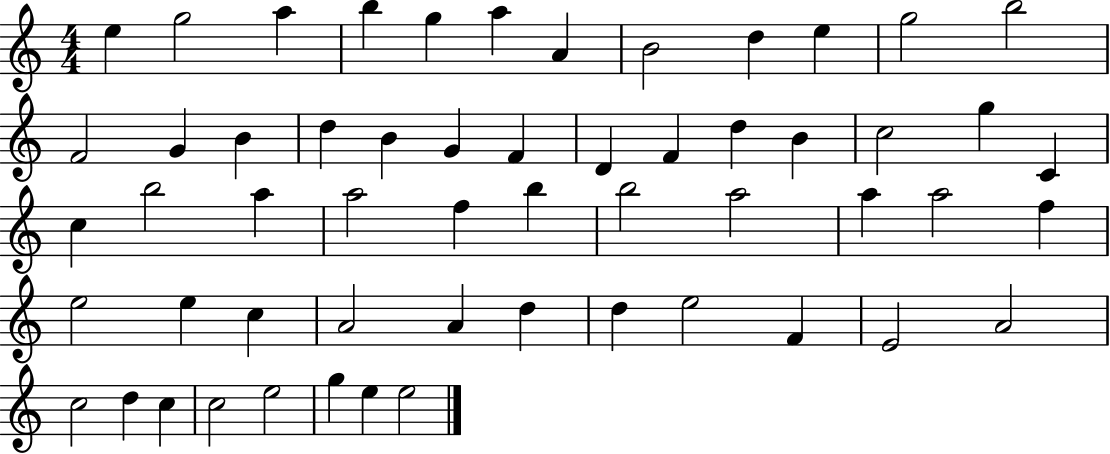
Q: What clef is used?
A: treble